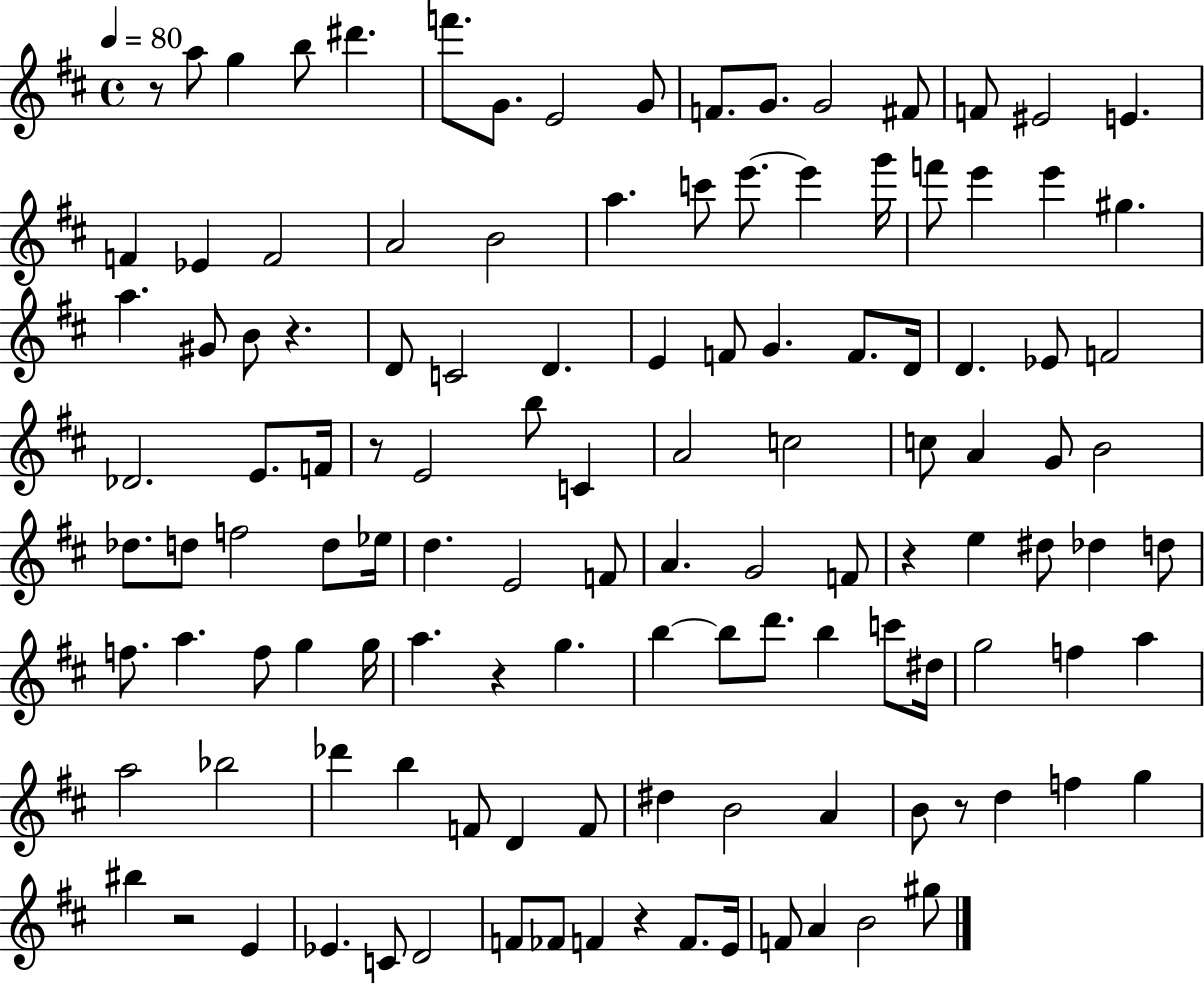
R/e A5/e G5/q B5/e D#6/q. F6/e. G4/e. E4/h G4/e F4/e. G4/e. G4/h F#4/e F4/e E#4/h E4/q. F4/q Eb4/q F4/h A4/h B4/h A5/q. C6/e E6/e. E6/q G6/s F6/e E6/q E6/q G#5/q. A5/q. G#4/e B4/e R/q. D4/e C4/h D4/q. E4/q F4/e G4/q. F4/e. D4/s D4/q. Eb4/e F4/h Db4/h. E4/e. F4/s R/e E4/h B5/e C4/q A4/h C5/h C5/e A4/q G4/e B4/h Db5/e. D5/e F5/h D5/e Eb5/s D5/q. E4/h F4/e A4/q. G4/h F4/e R/q E5/q D#5/e Db5/q D5/e F5/e. A5/q. F5/e G5/q G5/s A5/q. R/q G5/q. B5/q B5/e D6/e. B5/q C6/e D#5/s G5/h F5/q A5/q A5/h Bb5/h Db6/q B5/q F4/e D4/q F4/e D#5/q B4/h A4/q B4/e R/e D5/q F5/q G5/q B#5/q R/h E4/q Eb4/q. C4/e D4/h F4/e Fb4/e F4/q R/q F4/e. E4/s F4/e A4/q B4/h G#5/e